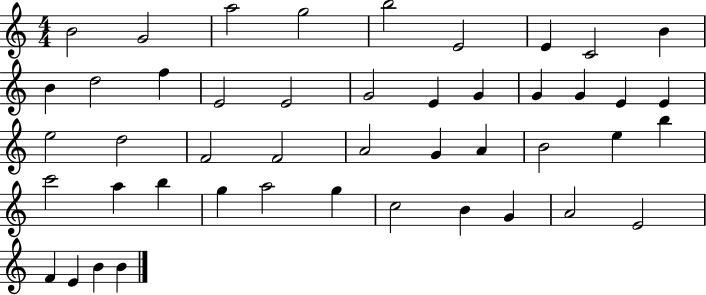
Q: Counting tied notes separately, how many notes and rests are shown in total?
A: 46